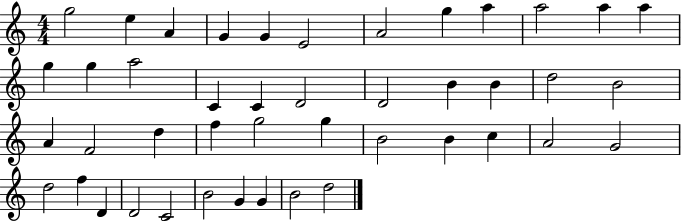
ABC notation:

X:1
T:
M:4/4
L:1/8
K:C
g4 e2 A2 | G2 G2 E4 | A4 g2 a2 | a4 a2 a2 |
g2 g2 a4 | C2 C2 D4 | D4 B2 B2 | d4 B4 |
A2 F4 d2 | f2 g4 g2 | B4 B2 c2 | A4 G4 |
d4 f2 D2 | D4 C4 | B4 G2 G2 | B4 d4 |]